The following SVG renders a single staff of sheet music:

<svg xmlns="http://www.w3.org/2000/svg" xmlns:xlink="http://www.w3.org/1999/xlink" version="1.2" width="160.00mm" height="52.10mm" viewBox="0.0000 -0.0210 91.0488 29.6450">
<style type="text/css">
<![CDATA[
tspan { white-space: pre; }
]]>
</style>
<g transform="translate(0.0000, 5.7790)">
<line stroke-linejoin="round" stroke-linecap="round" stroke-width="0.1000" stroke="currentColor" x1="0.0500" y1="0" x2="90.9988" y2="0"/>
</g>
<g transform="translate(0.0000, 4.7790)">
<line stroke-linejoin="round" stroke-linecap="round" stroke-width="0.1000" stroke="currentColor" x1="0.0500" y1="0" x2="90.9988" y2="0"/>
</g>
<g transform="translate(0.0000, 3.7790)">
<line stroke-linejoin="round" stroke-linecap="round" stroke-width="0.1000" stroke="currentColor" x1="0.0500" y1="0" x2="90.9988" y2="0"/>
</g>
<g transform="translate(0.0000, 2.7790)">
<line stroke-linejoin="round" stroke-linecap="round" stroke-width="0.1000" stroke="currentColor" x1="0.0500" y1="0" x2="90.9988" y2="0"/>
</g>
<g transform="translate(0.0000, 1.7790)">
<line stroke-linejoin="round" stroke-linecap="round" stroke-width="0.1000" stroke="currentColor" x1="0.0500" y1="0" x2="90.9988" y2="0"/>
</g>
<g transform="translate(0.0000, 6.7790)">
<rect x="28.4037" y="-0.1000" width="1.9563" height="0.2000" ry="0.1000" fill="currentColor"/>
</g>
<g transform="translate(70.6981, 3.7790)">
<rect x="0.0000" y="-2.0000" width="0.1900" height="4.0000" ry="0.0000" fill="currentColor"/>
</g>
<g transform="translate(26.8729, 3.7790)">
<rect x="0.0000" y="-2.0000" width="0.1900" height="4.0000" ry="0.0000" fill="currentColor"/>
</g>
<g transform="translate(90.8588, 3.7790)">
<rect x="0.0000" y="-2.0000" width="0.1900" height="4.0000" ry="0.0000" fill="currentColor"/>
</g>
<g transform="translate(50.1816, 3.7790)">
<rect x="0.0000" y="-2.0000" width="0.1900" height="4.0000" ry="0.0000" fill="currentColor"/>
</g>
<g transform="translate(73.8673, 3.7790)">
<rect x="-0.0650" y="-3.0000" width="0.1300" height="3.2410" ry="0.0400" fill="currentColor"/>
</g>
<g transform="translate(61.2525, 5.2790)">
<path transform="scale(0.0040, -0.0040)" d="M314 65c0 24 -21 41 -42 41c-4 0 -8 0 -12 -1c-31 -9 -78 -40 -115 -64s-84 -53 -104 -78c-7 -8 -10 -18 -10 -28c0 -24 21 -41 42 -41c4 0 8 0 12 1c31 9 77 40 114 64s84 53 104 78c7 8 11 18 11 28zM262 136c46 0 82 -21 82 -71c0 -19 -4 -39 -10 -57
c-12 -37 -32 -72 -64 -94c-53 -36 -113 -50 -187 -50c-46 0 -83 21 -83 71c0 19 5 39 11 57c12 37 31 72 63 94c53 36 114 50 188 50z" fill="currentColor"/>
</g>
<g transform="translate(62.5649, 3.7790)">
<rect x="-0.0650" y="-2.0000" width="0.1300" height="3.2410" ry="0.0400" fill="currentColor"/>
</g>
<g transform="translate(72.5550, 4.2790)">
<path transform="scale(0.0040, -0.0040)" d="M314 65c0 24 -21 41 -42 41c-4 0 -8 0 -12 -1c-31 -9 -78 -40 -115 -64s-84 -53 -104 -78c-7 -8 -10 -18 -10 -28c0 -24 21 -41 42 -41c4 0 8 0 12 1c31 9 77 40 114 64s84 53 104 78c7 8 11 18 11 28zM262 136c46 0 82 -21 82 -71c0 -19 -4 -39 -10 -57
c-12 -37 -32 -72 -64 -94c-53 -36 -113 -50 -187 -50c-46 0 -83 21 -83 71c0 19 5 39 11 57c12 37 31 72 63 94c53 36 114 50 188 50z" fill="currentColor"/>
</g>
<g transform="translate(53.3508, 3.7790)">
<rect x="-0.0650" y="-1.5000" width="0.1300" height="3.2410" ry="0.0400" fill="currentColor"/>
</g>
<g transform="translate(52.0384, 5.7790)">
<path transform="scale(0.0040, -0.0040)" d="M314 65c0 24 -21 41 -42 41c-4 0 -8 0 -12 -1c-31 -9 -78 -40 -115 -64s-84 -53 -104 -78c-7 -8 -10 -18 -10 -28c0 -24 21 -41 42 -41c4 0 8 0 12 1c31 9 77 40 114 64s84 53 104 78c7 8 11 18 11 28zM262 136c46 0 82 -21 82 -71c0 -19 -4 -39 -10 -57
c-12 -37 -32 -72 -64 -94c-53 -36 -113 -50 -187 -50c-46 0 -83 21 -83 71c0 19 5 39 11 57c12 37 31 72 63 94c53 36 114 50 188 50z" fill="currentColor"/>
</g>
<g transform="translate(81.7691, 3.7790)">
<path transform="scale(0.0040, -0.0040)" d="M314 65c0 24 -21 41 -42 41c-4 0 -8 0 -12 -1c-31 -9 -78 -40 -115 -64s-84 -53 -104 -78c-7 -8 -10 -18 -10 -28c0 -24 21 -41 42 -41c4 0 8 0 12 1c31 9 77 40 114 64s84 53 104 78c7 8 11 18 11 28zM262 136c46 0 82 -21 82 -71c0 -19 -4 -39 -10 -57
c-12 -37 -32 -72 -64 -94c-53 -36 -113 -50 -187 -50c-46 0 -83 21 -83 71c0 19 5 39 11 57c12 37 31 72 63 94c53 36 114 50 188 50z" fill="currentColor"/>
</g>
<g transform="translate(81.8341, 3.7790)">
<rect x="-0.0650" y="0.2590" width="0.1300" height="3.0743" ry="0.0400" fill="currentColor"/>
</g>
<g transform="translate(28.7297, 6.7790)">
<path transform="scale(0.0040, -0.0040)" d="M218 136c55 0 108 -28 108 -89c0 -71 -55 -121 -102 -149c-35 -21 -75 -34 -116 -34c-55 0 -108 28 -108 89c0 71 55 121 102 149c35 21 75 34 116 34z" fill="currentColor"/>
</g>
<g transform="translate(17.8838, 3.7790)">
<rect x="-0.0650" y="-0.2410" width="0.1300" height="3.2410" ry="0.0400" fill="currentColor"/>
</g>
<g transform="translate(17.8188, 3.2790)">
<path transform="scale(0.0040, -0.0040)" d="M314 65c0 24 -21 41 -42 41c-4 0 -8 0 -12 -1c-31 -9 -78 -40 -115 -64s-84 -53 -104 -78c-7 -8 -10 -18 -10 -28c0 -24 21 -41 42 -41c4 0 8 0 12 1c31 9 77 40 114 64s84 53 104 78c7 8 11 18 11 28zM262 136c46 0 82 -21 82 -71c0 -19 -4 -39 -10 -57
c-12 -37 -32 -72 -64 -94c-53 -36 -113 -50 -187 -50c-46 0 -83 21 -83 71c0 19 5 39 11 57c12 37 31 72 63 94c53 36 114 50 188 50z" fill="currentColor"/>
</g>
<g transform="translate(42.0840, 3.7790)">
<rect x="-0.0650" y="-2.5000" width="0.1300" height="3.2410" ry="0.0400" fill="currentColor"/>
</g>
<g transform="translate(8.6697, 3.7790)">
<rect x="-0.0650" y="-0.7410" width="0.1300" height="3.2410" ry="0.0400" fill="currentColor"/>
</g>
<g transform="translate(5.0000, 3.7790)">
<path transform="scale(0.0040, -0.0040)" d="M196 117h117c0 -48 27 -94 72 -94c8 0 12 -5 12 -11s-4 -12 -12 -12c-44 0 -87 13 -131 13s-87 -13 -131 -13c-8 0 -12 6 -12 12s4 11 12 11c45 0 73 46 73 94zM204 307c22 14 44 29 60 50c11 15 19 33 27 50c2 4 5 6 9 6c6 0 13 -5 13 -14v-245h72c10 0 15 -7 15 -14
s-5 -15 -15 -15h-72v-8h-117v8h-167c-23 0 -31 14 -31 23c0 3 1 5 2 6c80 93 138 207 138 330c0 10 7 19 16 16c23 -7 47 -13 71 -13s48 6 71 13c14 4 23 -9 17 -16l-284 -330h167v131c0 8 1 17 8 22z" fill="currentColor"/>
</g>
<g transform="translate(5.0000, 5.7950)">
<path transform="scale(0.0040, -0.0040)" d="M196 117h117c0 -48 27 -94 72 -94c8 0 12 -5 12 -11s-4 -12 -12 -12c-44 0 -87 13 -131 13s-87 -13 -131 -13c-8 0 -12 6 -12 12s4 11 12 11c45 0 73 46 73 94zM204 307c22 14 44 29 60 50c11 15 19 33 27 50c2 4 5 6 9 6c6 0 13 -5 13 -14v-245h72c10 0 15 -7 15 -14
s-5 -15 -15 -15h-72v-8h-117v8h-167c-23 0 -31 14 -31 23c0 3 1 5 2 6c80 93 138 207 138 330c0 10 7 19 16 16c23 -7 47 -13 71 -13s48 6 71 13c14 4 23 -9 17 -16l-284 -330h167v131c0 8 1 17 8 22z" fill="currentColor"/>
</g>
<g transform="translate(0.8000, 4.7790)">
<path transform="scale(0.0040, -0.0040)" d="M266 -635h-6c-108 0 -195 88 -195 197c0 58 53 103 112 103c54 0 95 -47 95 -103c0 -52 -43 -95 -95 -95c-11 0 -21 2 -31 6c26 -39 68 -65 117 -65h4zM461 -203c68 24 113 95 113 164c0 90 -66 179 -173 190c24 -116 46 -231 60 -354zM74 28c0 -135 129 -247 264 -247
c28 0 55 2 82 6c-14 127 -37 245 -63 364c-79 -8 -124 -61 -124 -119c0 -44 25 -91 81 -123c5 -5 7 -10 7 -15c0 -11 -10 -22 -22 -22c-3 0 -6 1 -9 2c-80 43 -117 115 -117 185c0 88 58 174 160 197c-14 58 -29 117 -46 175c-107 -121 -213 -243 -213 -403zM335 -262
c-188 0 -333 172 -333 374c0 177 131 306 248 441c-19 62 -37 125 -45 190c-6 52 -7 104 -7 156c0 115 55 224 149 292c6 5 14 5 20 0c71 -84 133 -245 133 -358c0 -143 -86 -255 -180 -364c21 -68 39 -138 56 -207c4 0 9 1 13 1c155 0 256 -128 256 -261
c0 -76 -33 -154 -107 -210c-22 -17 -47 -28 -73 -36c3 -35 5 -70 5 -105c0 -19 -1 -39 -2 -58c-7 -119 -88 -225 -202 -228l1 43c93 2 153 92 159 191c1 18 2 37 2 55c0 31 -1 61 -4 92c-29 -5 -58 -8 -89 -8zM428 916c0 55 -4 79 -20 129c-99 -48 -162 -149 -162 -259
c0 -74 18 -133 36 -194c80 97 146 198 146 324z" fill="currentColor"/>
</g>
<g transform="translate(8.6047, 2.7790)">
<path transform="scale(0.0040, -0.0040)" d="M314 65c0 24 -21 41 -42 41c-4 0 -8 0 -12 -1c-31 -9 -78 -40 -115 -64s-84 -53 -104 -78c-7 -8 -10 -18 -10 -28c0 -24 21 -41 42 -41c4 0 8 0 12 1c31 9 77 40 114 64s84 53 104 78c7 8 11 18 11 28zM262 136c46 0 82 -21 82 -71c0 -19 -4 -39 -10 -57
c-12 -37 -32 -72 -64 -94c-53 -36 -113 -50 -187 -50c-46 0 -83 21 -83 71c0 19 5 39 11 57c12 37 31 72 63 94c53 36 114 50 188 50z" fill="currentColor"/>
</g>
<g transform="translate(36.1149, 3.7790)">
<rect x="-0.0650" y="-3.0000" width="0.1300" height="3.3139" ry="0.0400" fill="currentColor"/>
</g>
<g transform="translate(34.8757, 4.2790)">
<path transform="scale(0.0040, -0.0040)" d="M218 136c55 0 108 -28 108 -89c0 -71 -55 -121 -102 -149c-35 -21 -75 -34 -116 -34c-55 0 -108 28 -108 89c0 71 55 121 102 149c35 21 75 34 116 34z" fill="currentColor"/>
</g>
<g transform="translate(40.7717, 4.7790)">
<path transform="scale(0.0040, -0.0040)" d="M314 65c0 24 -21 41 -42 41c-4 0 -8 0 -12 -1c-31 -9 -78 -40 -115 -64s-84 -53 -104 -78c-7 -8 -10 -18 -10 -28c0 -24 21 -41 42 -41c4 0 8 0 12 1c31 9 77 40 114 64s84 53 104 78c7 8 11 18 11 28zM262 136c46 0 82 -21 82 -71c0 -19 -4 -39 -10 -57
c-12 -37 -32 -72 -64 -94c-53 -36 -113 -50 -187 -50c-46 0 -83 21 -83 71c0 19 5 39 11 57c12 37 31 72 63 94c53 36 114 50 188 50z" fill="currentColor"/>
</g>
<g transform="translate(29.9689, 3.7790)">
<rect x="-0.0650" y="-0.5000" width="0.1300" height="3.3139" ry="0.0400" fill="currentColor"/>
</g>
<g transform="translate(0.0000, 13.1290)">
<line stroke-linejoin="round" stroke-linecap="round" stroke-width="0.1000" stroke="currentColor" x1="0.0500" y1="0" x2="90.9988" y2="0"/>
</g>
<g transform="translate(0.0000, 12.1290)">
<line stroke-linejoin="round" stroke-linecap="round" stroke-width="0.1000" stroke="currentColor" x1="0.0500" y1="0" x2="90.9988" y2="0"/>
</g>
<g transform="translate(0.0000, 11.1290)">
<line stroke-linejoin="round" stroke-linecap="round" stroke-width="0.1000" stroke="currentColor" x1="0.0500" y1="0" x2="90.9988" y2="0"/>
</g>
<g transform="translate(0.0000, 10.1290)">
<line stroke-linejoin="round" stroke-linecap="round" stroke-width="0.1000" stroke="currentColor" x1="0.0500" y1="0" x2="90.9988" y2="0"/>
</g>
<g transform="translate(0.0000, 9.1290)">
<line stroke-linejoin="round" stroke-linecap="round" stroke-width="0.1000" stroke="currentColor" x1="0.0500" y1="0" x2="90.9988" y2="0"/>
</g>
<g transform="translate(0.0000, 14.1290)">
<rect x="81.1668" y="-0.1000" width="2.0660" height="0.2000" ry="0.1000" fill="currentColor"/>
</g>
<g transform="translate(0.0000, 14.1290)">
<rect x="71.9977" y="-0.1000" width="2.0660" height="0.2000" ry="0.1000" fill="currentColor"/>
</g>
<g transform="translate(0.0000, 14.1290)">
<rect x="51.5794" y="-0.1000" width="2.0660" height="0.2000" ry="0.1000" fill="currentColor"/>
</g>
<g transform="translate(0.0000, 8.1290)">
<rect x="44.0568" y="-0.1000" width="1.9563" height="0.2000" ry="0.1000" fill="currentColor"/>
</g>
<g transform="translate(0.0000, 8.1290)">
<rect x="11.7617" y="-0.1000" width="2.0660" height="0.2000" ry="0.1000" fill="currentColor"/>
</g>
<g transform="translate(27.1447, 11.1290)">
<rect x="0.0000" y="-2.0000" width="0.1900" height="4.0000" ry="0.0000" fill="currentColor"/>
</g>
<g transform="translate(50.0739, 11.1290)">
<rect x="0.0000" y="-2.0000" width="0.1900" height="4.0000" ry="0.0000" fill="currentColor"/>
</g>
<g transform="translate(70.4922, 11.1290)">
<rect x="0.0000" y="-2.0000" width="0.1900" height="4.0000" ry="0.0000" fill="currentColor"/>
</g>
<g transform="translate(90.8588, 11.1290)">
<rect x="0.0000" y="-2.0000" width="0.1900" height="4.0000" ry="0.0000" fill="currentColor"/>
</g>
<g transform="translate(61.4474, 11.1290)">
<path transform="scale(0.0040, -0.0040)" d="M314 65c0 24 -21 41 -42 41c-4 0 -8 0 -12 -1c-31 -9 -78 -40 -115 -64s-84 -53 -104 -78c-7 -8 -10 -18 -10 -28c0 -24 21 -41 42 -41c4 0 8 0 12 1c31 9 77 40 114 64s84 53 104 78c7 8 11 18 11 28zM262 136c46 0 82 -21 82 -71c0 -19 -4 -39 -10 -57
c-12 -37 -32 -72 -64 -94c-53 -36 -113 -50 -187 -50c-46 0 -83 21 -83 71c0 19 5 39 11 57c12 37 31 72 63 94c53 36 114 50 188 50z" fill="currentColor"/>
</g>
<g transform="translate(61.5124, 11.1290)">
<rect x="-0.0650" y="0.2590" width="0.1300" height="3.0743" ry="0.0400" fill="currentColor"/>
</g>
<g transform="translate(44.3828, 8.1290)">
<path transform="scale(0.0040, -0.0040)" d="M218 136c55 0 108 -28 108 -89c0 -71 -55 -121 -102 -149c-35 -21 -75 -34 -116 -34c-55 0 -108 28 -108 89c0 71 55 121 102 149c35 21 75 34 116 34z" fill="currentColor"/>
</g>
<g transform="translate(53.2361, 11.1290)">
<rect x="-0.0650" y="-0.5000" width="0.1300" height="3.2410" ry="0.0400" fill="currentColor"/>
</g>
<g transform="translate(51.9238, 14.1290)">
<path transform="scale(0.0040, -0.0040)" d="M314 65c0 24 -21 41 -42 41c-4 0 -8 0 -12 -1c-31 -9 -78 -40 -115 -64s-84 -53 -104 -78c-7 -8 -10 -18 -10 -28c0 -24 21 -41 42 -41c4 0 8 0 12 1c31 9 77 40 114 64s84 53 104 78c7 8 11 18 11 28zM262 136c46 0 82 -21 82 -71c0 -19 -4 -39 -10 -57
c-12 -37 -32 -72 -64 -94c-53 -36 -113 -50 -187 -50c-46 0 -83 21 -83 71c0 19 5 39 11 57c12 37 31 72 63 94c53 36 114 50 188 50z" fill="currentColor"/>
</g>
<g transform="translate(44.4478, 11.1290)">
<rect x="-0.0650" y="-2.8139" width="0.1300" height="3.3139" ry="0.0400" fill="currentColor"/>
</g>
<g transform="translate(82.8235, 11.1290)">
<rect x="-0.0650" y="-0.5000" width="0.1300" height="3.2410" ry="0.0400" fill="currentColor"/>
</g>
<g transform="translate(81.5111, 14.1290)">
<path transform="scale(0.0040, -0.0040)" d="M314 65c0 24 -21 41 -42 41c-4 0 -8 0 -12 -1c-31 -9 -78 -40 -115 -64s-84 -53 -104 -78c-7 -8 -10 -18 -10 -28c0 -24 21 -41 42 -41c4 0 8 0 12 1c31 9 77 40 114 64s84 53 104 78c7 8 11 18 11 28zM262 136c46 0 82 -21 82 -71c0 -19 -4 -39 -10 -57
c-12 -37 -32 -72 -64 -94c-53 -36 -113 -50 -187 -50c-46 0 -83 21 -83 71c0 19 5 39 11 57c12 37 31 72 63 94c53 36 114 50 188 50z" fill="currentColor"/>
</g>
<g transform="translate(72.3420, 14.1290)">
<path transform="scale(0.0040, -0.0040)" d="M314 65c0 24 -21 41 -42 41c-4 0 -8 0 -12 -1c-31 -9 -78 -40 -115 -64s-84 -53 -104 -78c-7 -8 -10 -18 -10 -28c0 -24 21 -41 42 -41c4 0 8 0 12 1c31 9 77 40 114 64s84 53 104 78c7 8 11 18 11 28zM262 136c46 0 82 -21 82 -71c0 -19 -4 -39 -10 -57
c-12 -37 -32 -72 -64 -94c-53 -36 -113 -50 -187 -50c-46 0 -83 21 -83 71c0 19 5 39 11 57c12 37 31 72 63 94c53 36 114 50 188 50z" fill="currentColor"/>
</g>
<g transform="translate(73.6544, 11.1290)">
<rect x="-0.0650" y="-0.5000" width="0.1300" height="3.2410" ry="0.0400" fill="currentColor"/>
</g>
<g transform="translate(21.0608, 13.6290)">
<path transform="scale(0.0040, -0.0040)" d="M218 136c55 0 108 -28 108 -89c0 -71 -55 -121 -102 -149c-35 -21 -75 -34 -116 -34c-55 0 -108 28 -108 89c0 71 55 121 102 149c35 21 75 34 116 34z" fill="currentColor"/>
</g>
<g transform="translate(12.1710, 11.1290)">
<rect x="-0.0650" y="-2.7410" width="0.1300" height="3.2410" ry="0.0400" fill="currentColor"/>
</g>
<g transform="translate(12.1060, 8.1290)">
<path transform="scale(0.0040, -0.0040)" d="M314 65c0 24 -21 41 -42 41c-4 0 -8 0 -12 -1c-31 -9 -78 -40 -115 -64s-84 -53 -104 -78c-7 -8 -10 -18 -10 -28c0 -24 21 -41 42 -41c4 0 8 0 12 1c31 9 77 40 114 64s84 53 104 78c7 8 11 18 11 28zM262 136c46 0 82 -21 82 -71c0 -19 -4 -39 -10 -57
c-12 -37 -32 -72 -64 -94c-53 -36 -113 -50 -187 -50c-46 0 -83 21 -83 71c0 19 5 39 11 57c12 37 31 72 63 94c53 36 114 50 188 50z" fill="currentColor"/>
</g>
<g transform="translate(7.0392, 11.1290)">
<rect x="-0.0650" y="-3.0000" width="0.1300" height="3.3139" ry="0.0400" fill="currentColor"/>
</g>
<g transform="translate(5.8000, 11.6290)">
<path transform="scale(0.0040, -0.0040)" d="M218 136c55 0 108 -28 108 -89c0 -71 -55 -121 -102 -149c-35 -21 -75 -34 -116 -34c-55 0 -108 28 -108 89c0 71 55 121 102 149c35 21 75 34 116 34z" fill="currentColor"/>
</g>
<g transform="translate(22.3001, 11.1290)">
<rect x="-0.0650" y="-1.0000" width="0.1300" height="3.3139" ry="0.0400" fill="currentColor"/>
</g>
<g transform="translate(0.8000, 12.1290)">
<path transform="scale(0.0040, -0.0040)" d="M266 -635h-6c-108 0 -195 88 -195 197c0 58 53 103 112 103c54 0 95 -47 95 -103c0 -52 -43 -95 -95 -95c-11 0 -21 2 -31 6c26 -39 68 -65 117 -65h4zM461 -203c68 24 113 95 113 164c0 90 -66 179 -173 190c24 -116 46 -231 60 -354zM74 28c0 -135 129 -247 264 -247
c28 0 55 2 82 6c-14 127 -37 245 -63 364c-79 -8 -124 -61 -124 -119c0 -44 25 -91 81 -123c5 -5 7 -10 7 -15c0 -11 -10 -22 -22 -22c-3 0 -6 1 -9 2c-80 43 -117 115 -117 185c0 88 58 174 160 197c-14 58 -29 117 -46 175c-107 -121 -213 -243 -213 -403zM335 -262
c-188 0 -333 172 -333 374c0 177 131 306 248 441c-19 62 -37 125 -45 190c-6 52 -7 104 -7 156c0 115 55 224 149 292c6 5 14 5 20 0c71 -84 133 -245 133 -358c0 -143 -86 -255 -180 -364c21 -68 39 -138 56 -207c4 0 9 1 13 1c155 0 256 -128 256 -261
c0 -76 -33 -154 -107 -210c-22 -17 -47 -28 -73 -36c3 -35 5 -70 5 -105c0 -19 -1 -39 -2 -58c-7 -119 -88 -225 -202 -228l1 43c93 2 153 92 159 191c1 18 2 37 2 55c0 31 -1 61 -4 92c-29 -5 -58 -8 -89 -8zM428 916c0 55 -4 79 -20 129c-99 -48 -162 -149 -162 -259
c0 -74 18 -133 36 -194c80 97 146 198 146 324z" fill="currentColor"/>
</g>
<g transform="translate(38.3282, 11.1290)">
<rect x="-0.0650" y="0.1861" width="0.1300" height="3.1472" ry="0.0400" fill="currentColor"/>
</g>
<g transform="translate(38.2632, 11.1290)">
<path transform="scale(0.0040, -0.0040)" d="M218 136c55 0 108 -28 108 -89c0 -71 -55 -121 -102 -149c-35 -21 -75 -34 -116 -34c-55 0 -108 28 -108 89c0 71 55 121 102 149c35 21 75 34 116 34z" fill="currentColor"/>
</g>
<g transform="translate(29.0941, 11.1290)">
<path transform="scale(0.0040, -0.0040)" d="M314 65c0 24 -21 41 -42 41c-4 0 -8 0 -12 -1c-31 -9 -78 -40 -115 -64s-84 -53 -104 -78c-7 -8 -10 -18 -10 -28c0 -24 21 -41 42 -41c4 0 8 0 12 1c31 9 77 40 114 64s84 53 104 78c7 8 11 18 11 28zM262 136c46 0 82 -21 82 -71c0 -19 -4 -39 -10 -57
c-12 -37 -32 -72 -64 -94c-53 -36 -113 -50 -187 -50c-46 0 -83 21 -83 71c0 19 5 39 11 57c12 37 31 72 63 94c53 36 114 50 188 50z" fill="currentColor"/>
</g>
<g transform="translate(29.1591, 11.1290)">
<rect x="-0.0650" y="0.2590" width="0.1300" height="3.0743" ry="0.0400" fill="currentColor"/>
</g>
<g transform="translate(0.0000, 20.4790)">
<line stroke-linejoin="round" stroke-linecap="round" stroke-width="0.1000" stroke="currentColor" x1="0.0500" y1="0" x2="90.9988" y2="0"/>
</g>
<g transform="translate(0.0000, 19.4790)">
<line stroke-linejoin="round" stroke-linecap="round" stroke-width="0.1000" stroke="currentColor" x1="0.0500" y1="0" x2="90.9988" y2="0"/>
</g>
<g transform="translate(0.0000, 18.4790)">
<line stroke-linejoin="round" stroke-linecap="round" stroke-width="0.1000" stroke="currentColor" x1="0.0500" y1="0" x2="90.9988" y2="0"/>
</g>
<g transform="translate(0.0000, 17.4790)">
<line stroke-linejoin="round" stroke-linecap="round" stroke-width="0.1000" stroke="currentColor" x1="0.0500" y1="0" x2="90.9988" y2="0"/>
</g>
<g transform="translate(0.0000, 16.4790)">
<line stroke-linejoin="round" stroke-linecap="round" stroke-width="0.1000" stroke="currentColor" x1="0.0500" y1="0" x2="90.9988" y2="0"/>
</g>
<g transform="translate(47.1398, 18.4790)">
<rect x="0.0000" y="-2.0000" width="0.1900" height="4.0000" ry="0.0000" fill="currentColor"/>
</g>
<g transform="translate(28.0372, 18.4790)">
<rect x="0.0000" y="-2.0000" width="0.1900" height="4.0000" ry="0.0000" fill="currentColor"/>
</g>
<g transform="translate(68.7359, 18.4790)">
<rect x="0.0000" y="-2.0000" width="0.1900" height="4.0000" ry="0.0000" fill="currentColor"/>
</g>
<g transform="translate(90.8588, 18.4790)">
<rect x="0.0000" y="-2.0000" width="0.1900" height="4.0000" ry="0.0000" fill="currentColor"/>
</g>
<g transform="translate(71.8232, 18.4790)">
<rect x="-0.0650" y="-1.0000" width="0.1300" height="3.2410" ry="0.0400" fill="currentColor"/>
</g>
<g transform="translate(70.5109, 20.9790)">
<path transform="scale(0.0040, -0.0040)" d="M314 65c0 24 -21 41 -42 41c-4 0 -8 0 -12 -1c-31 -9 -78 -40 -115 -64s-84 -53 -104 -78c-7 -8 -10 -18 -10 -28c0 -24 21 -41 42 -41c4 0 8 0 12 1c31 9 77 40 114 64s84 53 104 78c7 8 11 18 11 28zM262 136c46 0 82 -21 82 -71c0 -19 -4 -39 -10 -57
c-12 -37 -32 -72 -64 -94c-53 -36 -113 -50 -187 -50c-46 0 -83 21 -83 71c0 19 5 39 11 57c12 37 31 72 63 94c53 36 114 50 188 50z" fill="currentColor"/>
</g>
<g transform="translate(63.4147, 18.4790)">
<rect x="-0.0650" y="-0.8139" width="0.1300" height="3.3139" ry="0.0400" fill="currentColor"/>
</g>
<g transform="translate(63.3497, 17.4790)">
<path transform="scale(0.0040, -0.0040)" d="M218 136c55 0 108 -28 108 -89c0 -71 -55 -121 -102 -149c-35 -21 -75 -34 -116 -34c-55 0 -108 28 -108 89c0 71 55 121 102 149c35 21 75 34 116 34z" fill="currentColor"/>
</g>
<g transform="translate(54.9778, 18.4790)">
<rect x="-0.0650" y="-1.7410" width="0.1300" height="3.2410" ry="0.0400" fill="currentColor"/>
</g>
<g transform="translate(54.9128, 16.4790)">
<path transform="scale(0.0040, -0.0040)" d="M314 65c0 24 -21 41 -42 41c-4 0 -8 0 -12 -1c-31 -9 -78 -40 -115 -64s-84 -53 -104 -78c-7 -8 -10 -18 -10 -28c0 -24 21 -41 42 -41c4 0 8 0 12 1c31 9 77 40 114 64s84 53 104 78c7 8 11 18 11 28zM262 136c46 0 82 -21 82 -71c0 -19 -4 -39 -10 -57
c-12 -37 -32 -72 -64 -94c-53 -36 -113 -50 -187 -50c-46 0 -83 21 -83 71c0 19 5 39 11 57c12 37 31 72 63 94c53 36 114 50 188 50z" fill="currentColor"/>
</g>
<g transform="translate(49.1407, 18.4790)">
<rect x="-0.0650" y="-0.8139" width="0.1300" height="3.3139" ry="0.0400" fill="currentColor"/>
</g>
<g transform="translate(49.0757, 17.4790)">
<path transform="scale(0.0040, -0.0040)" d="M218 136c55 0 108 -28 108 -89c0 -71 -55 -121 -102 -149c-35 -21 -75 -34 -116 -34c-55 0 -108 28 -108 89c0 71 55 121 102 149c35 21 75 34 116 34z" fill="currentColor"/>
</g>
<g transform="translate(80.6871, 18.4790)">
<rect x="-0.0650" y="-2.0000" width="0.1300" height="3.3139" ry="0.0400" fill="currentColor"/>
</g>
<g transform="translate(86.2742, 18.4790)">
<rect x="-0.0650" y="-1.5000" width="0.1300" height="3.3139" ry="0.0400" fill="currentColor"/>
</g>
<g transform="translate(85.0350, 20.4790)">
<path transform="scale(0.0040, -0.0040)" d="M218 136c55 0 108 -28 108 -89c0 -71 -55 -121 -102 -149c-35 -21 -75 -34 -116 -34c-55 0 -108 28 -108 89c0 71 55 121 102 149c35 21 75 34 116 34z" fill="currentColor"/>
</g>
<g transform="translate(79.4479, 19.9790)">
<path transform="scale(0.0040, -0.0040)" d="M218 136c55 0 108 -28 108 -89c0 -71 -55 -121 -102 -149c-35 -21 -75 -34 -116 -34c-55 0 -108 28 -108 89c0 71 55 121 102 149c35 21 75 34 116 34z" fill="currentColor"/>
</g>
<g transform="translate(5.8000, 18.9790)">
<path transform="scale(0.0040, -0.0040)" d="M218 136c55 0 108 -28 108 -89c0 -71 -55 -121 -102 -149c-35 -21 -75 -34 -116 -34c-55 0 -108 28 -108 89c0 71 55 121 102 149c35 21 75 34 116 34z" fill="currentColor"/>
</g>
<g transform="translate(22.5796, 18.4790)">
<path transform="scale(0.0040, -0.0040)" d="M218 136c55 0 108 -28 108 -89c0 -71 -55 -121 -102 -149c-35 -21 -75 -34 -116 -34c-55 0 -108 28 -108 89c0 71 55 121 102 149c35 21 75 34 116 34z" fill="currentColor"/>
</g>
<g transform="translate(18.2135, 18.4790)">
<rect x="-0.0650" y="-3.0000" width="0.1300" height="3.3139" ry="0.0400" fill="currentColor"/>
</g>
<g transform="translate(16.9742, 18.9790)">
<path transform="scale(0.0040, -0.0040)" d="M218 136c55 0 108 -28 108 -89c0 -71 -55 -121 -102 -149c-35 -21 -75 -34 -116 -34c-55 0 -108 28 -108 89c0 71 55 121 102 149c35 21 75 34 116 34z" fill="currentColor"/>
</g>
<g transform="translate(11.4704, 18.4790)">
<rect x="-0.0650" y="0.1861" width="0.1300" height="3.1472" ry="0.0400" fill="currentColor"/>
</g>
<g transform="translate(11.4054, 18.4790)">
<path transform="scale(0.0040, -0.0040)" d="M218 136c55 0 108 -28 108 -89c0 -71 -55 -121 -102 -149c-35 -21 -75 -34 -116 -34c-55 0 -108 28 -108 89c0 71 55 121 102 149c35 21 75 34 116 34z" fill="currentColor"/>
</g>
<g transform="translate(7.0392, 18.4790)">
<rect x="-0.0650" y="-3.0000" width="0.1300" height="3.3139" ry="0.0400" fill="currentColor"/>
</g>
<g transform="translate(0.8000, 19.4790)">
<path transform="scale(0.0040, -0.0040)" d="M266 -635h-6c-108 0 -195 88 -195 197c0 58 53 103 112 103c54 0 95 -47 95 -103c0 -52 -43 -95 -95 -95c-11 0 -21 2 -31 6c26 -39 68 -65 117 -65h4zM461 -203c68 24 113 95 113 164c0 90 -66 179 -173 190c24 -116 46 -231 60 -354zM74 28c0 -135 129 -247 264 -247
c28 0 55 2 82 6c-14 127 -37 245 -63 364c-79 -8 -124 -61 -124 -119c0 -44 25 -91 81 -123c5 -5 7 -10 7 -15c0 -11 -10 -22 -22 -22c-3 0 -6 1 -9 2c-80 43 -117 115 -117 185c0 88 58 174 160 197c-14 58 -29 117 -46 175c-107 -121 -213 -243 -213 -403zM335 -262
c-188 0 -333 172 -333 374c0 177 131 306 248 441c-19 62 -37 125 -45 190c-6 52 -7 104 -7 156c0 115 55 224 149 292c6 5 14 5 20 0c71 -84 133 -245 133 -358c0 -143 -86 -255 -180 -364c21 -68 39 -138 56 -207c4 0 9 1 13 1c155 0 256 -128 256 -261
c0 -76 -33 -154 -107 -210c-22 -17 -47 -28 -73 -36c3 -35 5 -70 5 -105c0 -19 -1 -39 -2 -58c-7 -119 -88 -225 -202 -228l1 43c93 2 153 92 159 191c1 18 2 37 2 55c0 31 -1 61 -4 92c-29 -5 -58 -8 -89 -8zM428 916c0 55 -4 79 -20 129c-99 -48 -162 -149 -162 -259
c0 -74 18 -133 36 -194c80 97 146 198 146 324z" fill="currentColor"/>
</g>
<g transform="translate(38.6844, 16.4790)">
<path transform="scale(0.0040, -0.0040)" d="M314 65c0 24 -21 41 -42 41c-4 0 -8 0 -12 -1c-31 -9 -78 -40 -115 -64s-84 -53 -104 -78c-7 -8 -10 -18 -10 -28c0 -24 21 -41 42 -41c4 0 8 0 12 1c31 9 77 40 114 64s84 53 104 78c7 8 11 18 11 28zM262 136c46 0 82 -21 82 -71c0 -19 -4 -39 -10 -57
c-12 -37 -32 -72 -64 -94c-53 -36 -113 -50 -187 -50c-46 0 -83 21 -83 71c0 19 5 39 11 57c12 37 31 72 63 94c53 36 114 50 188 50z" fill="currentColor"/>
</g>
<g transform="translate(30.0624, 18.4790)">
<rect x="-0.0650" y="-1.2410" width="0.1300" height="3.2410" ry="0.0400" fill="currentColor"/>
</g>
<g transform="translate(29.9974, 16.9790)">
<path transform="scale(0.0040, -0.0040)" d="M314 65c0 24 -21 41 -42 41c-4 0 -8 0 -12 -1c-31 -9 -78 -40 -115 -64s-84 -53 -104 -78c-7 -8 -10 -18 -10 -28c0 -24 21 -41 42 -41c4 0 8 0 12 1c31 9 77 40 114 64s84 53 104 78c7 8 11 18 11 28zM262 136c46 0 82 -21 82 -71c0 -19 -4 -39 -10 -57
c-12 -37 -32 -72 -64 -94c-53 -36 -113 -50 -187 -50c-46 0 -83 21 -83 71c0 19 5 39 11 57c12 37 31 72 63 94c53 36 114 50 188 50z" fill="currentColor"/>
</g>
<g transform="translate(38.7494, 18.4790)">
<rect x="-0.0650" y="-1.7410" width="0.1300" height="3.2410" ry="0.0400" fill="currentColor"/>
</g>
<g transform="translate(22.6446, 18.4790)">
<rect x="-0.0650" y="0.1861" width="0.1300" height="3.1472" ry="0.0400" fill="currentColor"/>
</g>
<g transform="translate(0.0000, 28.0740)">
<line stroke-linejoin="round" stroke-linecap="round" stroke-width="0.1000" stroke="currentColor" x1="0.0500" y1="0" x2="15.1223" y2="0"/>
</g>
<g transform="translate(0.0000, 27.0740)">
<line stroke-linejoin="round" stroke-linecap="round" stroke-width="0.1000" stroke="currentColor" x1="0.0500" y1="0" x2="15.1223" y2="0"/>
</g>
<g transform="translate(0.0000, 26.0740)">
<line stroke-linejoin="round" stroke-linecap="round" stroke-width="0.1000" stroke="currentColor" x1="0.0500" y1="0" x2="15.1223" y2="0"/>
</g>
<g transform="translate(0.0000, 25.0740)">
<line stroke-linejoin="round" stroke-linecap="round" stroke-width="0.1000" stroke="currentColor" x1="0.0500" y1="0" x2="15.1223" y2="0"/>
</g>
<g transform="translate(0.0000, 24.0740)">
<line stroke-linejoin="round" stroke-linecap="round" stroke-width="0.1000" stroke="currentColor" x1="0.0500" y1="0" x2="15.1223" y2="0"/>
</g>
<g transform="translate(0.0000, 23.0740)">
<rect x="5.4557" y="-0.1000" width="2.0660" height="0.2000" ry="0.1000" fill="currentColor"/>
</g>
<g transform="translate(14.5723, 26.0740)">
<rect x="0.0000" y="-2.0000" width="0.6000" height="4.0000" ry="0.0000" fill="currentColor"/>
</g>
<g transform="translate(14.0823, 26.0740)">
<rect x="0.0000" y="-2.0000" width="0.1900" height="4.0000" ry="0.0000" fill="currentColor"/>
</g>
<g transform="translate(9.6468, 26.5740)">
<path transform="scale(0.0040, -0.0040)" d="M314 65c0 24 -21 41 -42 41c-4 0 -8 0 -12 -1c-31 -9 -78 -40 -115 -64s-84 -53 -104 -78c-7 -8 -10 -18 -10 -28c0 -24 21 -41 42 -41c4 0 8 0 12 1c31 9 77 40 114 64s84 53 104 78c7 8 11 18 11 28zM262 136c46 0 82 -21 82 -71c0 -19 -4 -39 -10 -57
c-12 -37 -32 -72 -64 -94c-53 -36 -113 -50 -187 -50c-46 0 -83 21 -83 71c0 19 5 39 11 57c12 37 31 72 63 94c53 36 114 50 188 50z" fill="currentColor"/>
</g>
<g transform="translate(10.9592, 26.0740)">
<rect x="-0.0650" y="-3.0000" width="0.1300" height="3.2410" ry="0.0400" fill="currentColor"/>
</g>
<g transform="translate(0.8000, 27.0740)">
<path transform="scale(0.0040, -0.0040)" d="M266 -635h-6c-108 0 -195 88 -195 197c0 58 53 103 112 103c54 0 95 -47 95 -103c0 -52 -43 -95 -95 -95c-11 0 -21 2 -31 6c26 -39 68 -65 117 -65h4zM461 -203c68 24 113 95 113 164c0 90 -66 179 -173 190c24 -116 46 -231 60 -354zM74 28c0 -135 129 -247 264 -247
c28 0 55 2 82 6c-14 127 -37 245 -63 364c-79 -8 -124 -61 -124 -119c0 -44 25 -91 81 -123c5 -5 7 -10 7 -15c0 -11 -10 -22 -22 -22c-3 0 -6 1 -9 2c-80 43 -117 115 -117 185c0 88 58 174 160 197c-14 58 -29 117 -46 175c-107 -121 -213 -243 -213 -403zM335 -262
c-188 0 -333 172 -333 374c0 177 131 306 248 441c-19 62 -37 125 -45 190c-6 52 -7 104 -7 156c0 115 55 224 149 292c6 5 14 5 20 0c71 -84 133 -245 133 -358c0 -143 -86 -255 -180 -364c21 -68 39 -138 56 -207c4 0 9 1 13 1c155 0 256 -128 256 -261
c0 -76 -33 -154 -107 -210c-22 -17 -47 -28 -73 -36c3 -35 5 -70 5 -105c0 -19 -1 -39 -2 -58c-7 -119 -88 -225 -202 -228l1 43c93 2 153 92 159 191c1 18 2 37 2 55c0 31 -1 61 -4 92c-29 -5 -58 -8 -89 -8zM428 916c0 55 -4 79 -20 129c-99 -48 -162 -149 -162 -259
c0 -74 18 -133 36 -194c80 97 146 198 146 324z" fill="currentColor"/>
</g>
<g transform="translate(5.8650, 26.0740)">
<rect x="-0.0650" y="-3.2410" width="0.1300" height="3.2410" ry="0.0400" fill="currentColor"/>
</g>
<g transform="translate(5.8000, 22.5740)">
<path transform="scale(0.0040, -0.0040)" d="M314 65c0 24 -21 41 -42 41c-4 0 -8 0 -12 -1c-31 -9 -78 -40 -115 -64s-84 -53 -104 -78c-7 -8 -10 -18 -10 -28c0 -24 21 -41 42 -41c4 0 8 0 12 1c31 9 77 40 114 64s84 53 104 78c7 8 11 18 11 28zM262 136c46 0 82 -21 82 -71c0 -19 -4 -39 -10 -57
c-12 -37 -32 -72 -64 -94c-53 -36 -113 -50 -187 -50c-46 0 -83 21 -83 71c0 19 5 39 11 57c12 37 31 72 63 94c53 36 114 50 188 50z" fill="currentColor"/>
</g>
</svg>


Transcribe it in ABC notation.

X:1
T:
M:4/4
L:1/8
K:C
d4 c4 | C2 A2 G4 | E4 F4 | A4 B4 |
A2 a4 D2 | B4 B2 a2 | C4 B4 | C4 C4 |
A2 B2 A2 B2 | e4 f4 | d2 f4 d2 | D4 F2 E2 |
b4 A4 |]